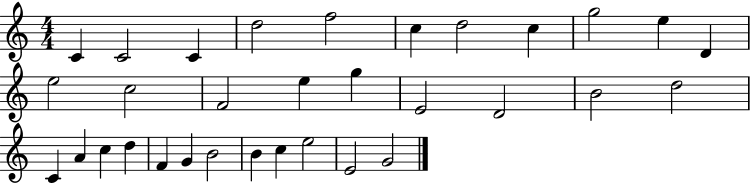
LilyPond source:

{
  \clef treble
  \numericTimeSignature
  \time 4/4
  \key c \major
  c'4 c'2 c'4 | d''2 f''2 | c''4 d''2 c''4 | g''2 e''4 d'4 | \break e''2 c''2 | f'2 e''4 g''4 | e'2 d'2 | b'2 d''2 | \break c'4 a'4 c''4 d''4 | f'4 g'4 b'2 | b'4 c''4 e''2 | e'2 g'2 | \break \bar "|."
}